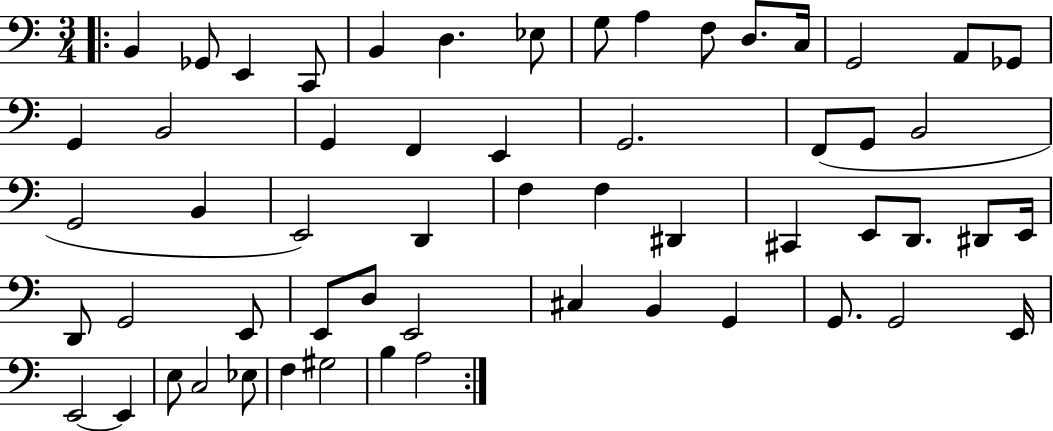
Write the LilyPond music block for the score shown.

{
  \clef bass
  \numericTimeSignature
  \time 3/4
  \key c \major
  \repeat volta 2 { \bar ".|:" b,4 ges,8 e,4 c,8 | b,4 d4. ees8 | g8 a4 f8 d8. c16 | g,2 a,8 ges,8 | \break g,4 b,2 | g,4 f,4 e,4 | g,2. | f,8( g,8 b,2 | \break g,2 b,4 | e,2) d,4 | f4 f4 dis,4 | cis,4 e,8 d,8. dis,8 e,16 | \break d,8 g,2 e,8 | e,8 d8 e,2 | cis4 b,4 g,4 | g,8. g,2 e,16 | \break e,2~ e,4 | e8 c2 ees8 | f4 gis2 | b4 a2 | \break }
}